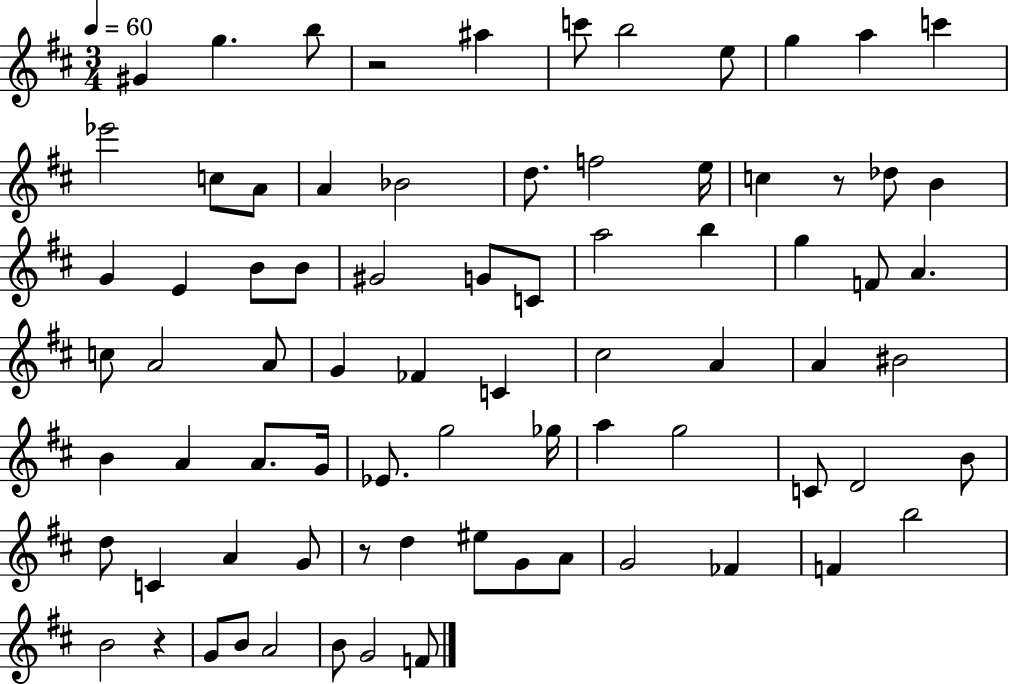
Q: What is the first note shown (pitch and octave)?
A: G#4